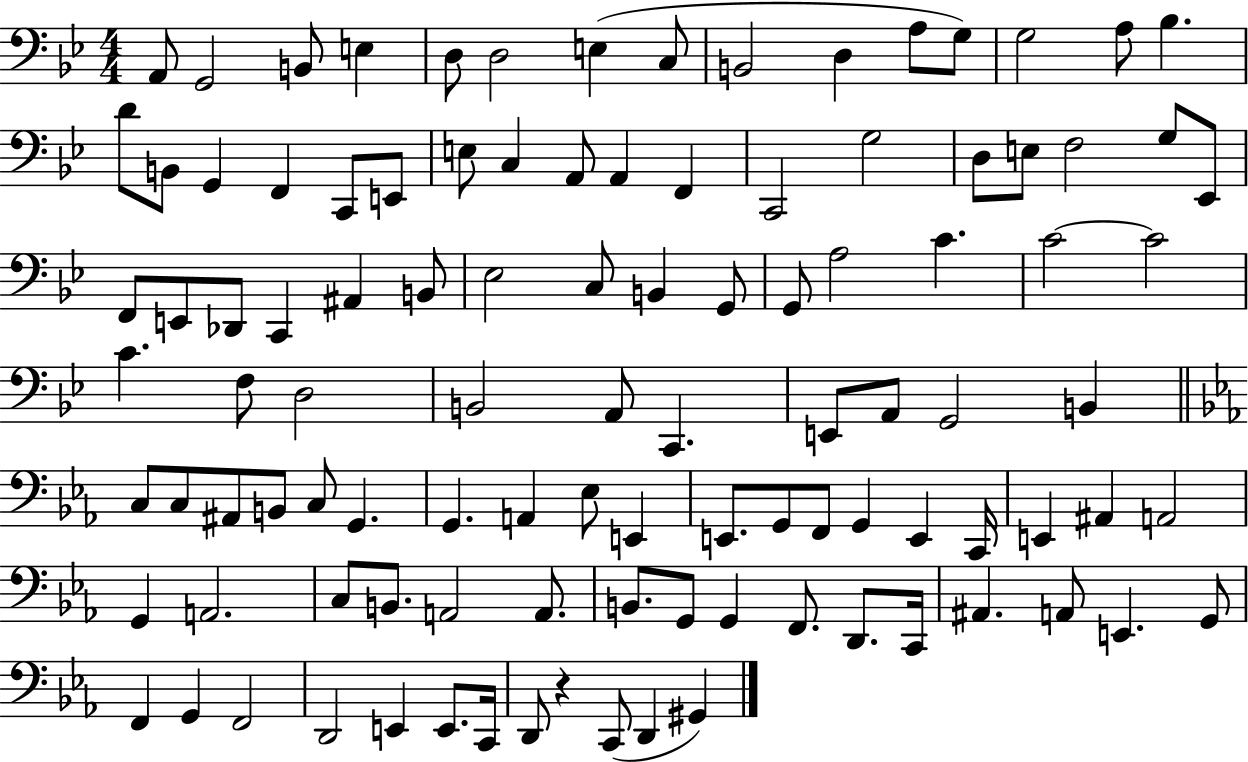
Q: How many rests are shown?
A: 1